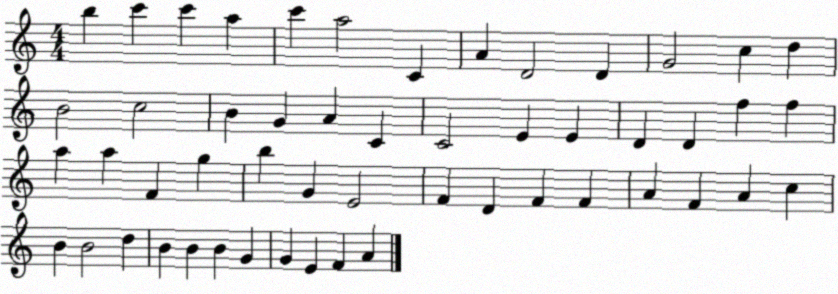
X:1
T:
M:4/4
L:1/8
K:C
b2 c'2 c'2 a2 | c'2 a4 C2 | A2 D4 D2 | G4 c2 d2 |
B4 c4 | B2 G2 A2 C2 | C4 E2 E2 | D2 D2 f2 f2 |
a2 a2 F2 g2 | b2 G2 E4 | F2 D2 F2 F2 | A2 F2 A2 c2 |
B2 B4 d2 | B2 B2 B2 G2 | G2 E2 F2 A2 |]